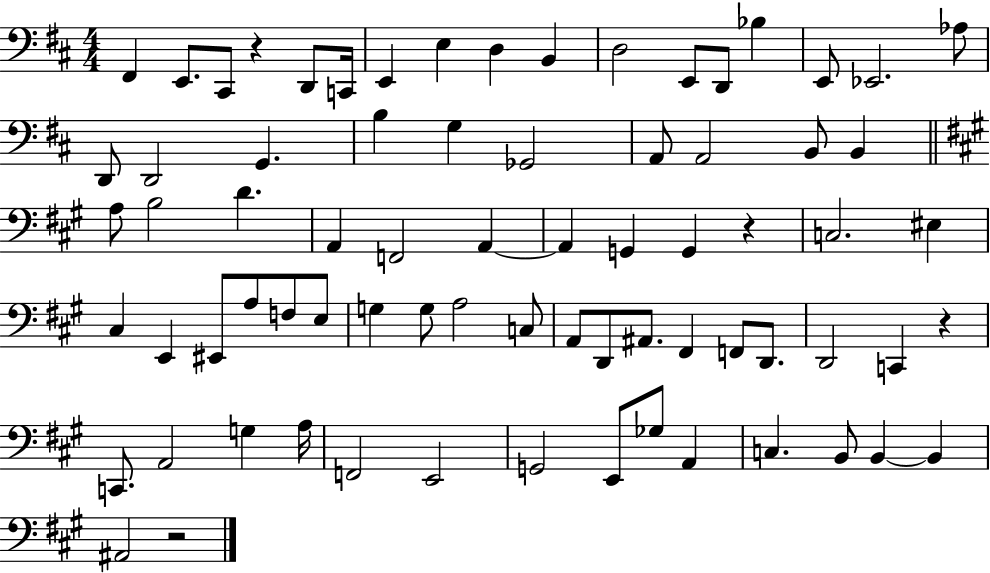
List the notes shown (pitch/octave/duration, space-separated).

F#2/q E2/e. C#2/e R/q D2/e C2/s E2/q E3/q D3/q B2/q D3/h E2/e D2/e Bb3/q E2/e Eb2/h. Ab3/e D2/e D2/h G2/q. B3/q G3/q Gb2/h A2/e A2/h B2/e B2/q A3/e B3/h D4/q. A2/q F2/h A2/q A2/q G2/q G2/q R/q C3/h. E#3/q C#3/q E2/q E#2/e A3/e F3/e E3/e G3/q G3/e A3/h C3/e A2/e D2/e A#2/e. F#2/q F2/e D2/e. D2/h C2/q R/q C2/e. A2/h G3/q A3/s F2/h E2/h G2/h E2/e Gb3/e A2/q C3/q. B2/e B2/q B2/q A#2/h R/h